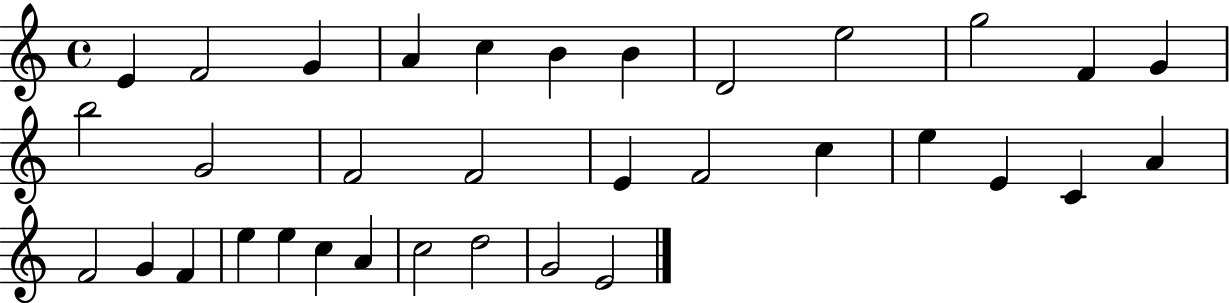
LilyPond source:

{
  \clef treble
  \time 4/4
  \defaultTimeSignature
  \key c \major
  e'4 f'2 g'4 | a'4 c''4 b'4 b'4 | d'2 e''2 | g''2 f'4 g'4 | \break b''2 g'2 | f'2 f'2 | e'4 f'2 c''4 | e''4 e'4 c'4 a'4 | \break f'2 g'4 f'4 | e''4 e''4 c''4 a'4 | c''2 d''2 | g'2 e'2 | \break \bar "|."
}